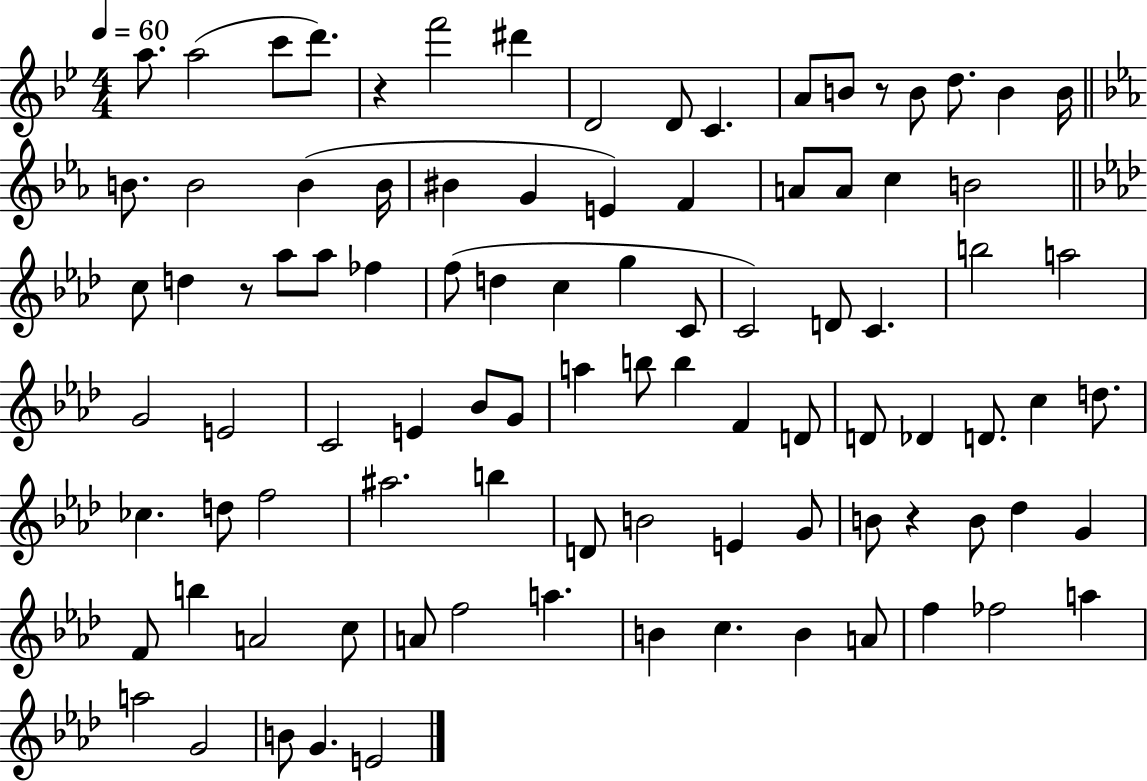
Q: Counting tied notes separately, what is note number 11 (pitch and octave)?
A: B4